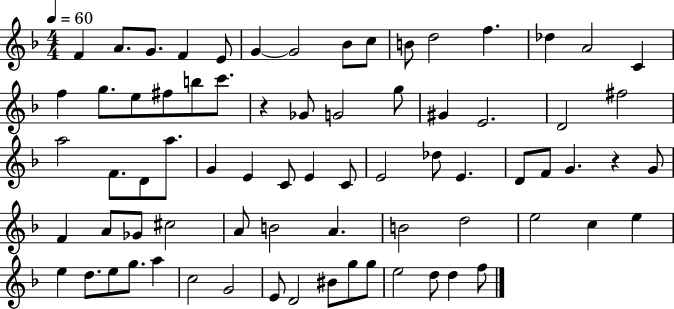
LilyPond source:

{
  \clef treble
  \numericTimeSignature
  \time 4/4
  \key f \major
  \tempo 4 = 60
  f'4 a'8. g'8. f'4 e'8 | g'4~ g'2 bes'8 c''8 | b'8 d''2 f''4. | des''4 a'2 c'4 | \break f''4 g''8. e''8 fis''8 b''8 c'''8. | r4 ges'8 g'2 g''8 | gis'4 e'2. | d'2 fis''2 | \break a''2 f'8. d'8 a''8. | g'4 e'4 c'8 e'4 c'8 | e'2 des''8 e'4. | d'8 f'8 g'4. r4 g'8 | \break f'4 a'8 ges'8 cis''2 | a'8 b'2 a'4. | b'2 d''2 | e''2 c''4 e''4 | \break e''4 d''8. e''8 g''8. a''4 | c''2 g'2 | e'8 d'2 bis'8 g''8 g''8 | e''2 d''8 d''4 f''8 | \break \bar "|."
}